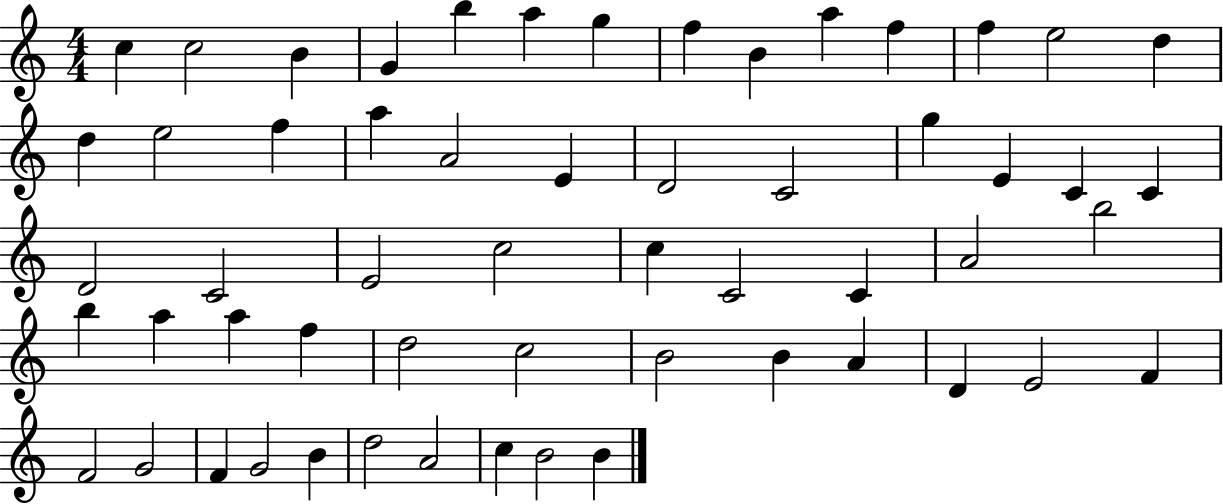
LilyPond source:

{
  \clef treble
  \numericTimeSignature
  \time 4/4
  \key c \major
  c''4 c''2 b'4 | g'4 b''4 a''4 g''4 | f''4 b'4 a''4 f''4 | f''4 e''2 d''4 | \break d''4 e''2 f''4 | a''4 a'2 e'4 | d'2 c'2 | g''4 e'4 c'4 c'4 | \break d'2 c'2 | e'2 c''2 | c''4 c'2 c'4 | a'2 b''2 | \break b''4 a''4 a''4 f''4 | d''2 c''2 | b'2 b'4 a'4 | d'4 e'2 f'4 | \break f'2 g'2 | f'4 g'2 b'4 | d''2 a'2 | c''4 b'2 b'4 | \break \bar "|."
}